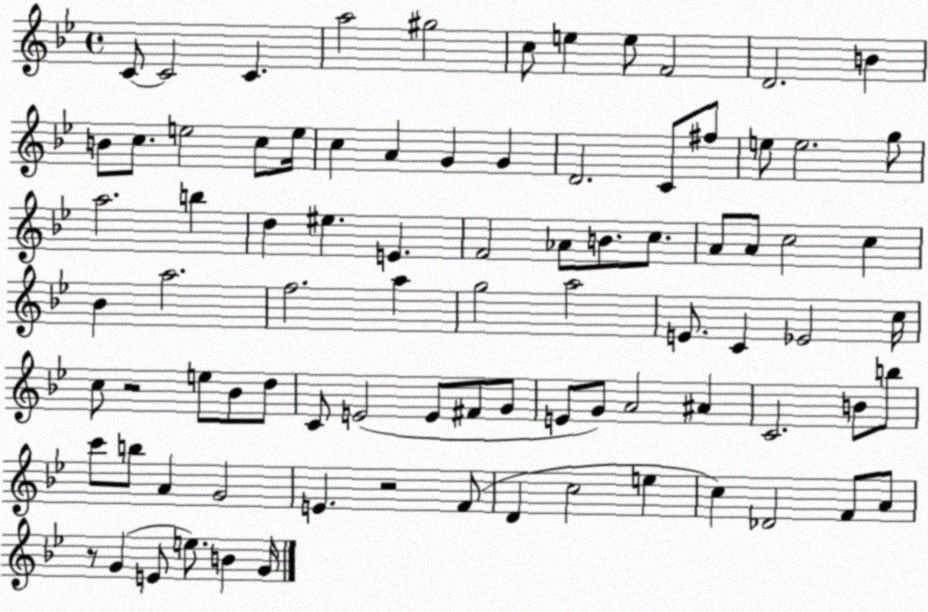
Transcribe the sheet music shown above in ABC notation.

X:1
T:
M:C
L:1/8
K:Bb
C- C4 C3 | a4 ^g4 | c =e2 =e F4 | D6 =B2 |
=B c3/2 =e4 c =e/2 | c2 A2 G2 G2 | D6 C ^f | =e =e6 g |
a6 =b2 | d2 ^e3 =E3 | F4 _A =B3/2 c3/2 | A A c4 c2 |
B2 a6 | f6 a2 | g4 a4 | =E3/2 C2 _E4 c/2 |
c z4 =e B d | C (=E4 =E ^F G | =E G) A4 ^A2 | C6 =B =b |
c' =b A2 G4 | =E3 z4 (F | D2 c4 =e2 | c2) _D4 F A |
z (G2 =E =e3/2) =B2 G/2 |]